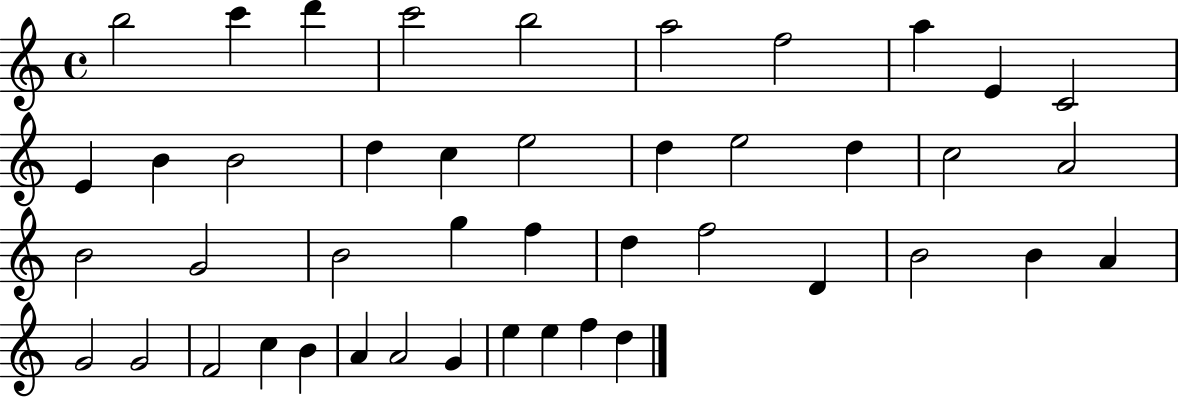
{
  \clef treble
  \time 4/4
  \defaultTimeSignature
  \key c \major
  b''2 c'''4 d'''4 | c'''2 b''2 | a''2 f''2 | a''4 e'4 c'2 | \break e'4 b'4 b'2 | d''4 c''4 e''2 | d''4 e''2 d''4 | c''2 a'2 | \break b'2 g'2 | b'2 g''4 f''4 | d''4 f''2 d'4 | b'2 b'4 a'4 | \break g'2 g'2 | f'2 c''4 b'4 | a'4 a'2 g'4 | e''4 e''4 f''4 d''4 | \break \bar "|."
}